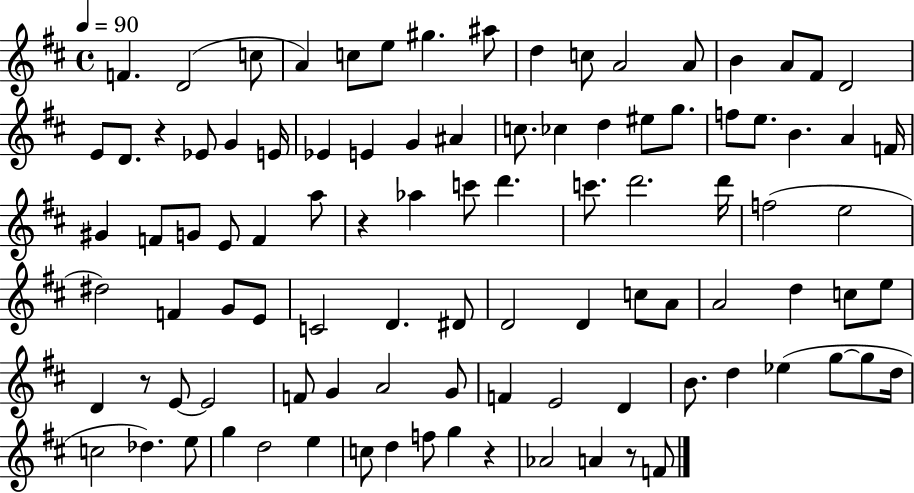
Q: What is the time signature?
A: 4/4